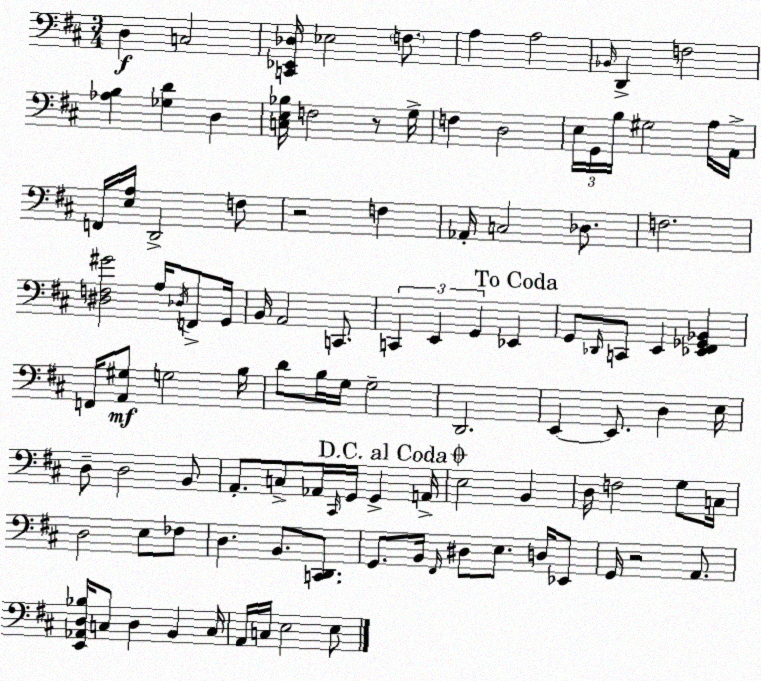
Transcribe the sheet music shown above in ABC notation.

X:1
T:
M:3/4
L:1/8
K:D clef=bass
!f!D,2 =C,4 | [=C,,_E,,_D,]/2 _E,4 =F,3/2 | A,2 A,4 | {_B,,/2} !accent!D,,2 =F,4 |
[_A,B,]2 [_G,D]2 D,2 | [=C,E,_B,]/2 =F,4 z !accent!G,/2 | =F,2 D,4 | (3E,/2 G,,/2 B,/2 ^G,4 A,/2 !accent!A,,/2 |
=F,,/2 [E,A,]/2 !accent!D,,4 =F, | z4 =F,2 | ._A,,/2 =C,4 _D,3/2 | =F,6 |
[^D,=F,^G]4 A,/2 {/_D,/2} !accent!=F,, =G,,/2 | B,,/2 A,,4 =C,,3/2 | (3=C,,2 E,,2 G,,2 _E,,2 "^To Coda"| G,, {_D,,/2} =C,, E,,2 [_E,,F,,_G,,_B,,]2 |
=F,,/2 !mf![A,,^G,] =G,4 B,/2 | D B,/2 G,/2 !tenuto!G,4 | D,,6 | E,,2- E,,3/2 D,2 E,/2 |
!tenuto!D, D,4 B,, | .A,,3/2 !accent!=C, _A,,/2 {^C,,/2} G,,/2 !accent!G,,2 !accent!=A,,/2 "^D.C. al Coda"| !coda!E,4 B,,2 | D,/2 =F,4 G, =C,/2 |
D,4 E, _F, | D,3 B,,3/2 [=C,,D,,]3/2 | G,,3/2 B,,/2 {F,,/2} ^D, E,3/2 =D,/2 _E,, | G,,/2 z4 A,,3/2 |
[E,,_A,,D,_B,]/2 =C, D,2 =B,,2 =C,/2 | A,,/2 =C,/2 E,4 E, |]